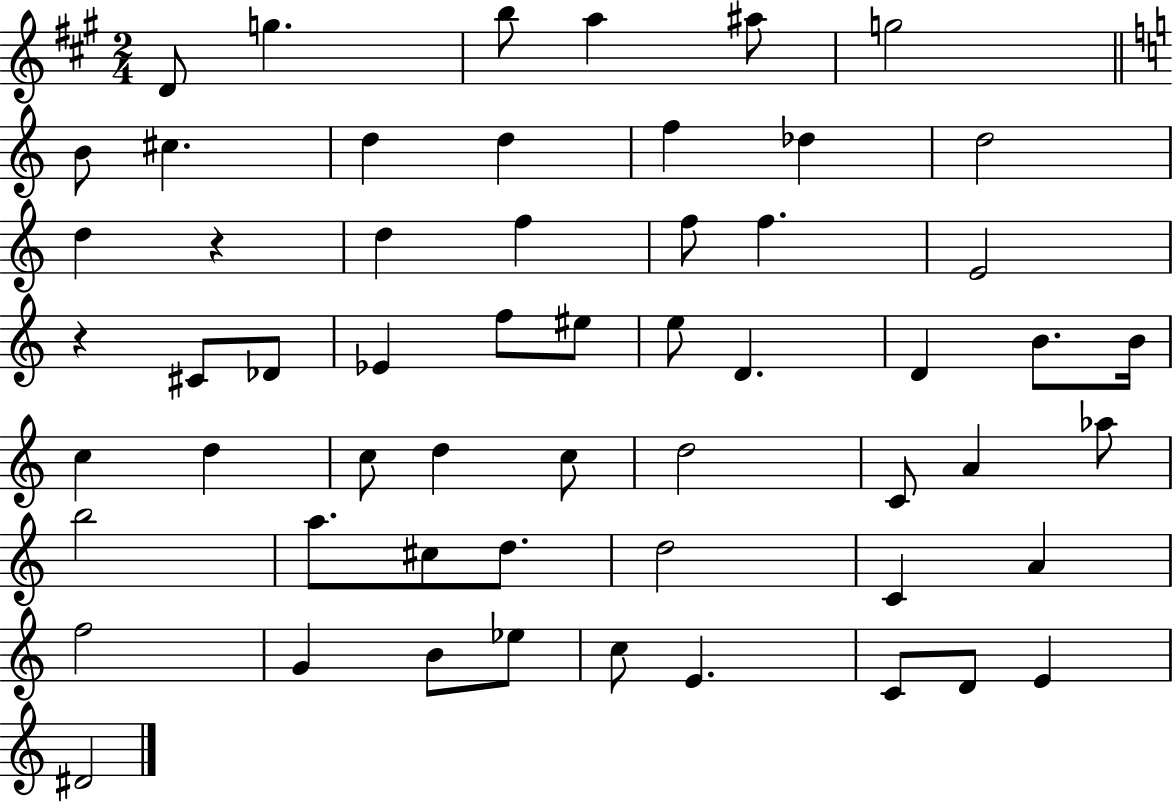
{
  \clef treble
  \numericTimeSignature
  \time 2/4
  \key a \major
  d'8 g''4. | b''8 a''4 ais''8 | g''2 | \bar "||" \break \key a \minor b'8 cis''4. | d''4 d''4 | f''4 des''4 | d''2 | \break d''4 r4 | d''4 f''4 | f''8 f''4. | e'2 | \break r4 cis'8 des'8 | ees'4 f''8 eis''8 | e''8 d'4. | d'4 b'8. b'16 | \break c''4 d''4 | c''8 d''4 c''8 | d''2 | c'8 a'4 aes''8 | \break b''2 | a''8. cis''8 d''8. | d''2 | c'4 a'4 | \break f''2 | g'4 b'8 ees''8 | c''8 e'4. | c'8 d'8 e'4 | \break dis'2 | \bar "|."
}